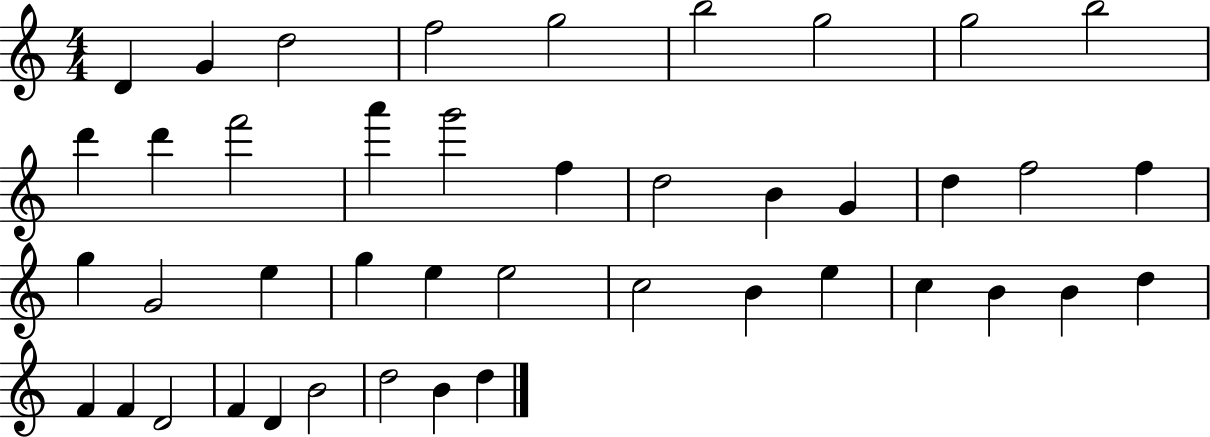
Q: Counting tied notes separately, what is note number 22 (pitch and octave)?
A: G5